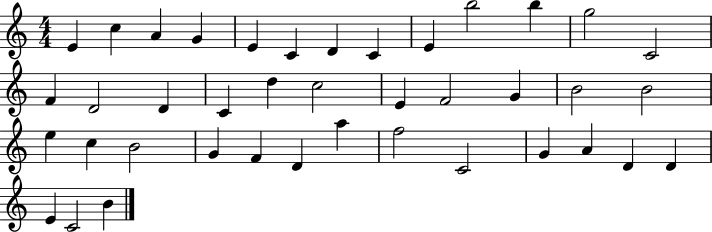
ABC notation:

X:1
T:
M:4/4
L:1/8
K:C
E2 c2 A2 G2 | E2 C2 D2 C2 | E2 b4 b2 | g4 C4 |
F2 D4 D2 | C2 d2 c4 | E2 F4 G2 | B4 B4 |
e2 c2 B4 | G2 F2 D2 a2 | f4 C4 | G2 A2 D2 D2 |
E2 C4 B2 |]